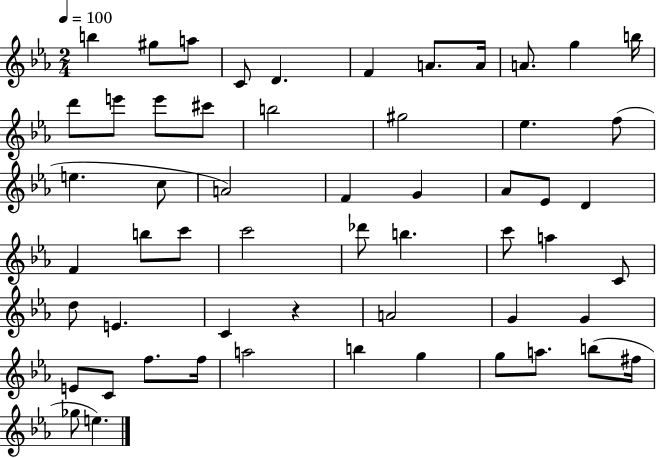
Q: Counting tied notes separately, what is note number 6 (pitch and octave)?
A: F4